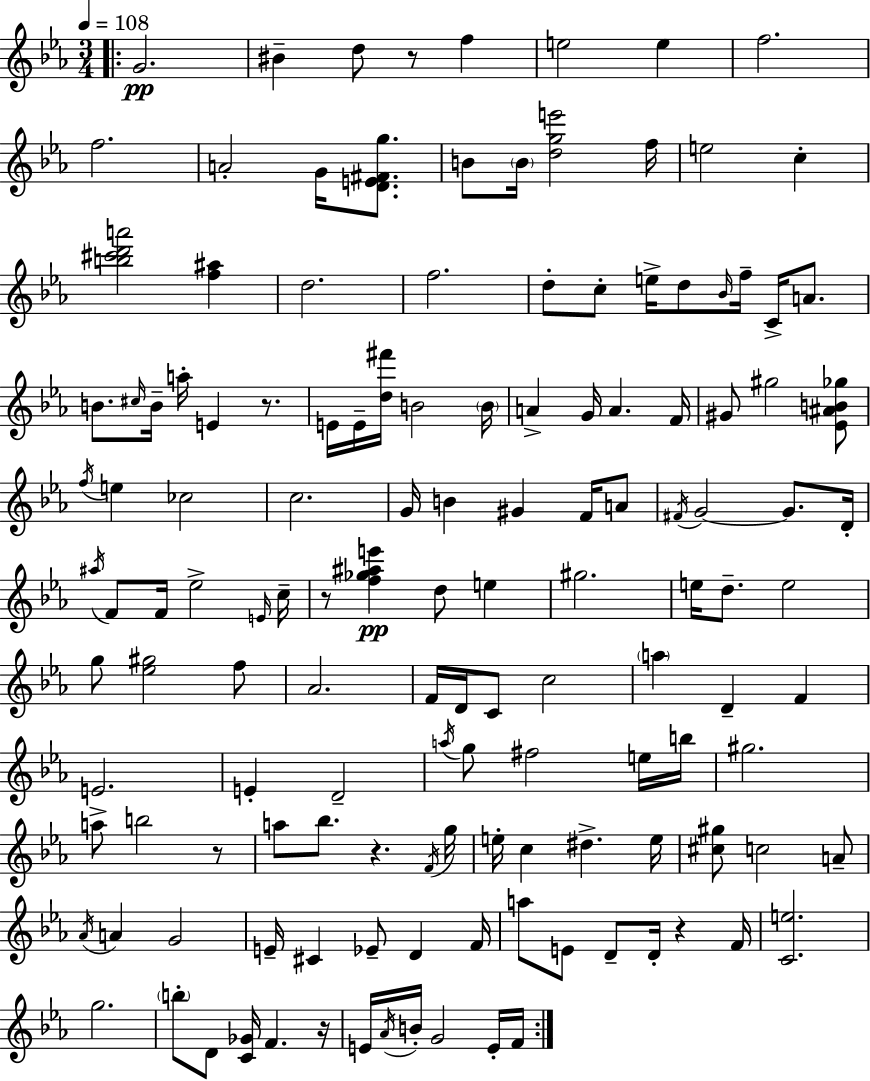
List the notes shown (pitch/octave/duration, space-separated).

G4/h. B#4/q D5/e R/e F5/q E5/h E5/q F5/h. F5/h. A4/h G4/s [D4,E4,F#4,G5]/e. B4/e B4/s [D5,G5,E6]/h F5/s E5/h C5/q [B5,C#6,D6,A6]/h [F5,A#5]/q D5/h. F5/h. D5/e C5/e E5/s D5/e {Bb4/s} F5/s C4/s A4/e. B4/e. {C#5/s} B4/s A5/s E4/q R/e. E4/s E4/s [D5,F#6]/s B4/h B4/s A4/q G4/s A4/q. F4/s G#4/e G#5/h [Eb4,A#4,B4,Gb5]/e {F5/s} E5/q Cb5/h C5/h. G4/s B4/q G#4/q F4/s A4/e {F#4/s} G4/h G4/e. D4/s {A#5/s} F4/e F4/s Eb5/h {E4/s} C5/s R/e [F5,Gb5,A#5,E6]/q D5/e E5/q G#5/h. E5/s D5/e. E5/h G5/e [Eb5,G#5]/h F5/e Ab4/h. F4/s D4/s C4/e C5/h A5/q D4/q F4/q E4/h. E4/q D4/h {A5/s} G5/e F#5/h E5/s B5/s G#5/h. A5/e B5/h R/e A5/e Bb5/e. R/q. {F4/s} G5/s E5/s C5/q D#5/q. E5/s [C#5,G#5]/e C5/h A4/e {Ab4/s} A4/q G4/h E4/s C#4/q Eb4/e D4/q F4/s A5/e E4/e D4/e D4/s R/q F4/s [C4,E5]/h. G5/h. B5/e D4/e [C4,Gb4]/s F4/q. R/s E4/s {Ab4/s} B4/s G4/h E4/s F4/s